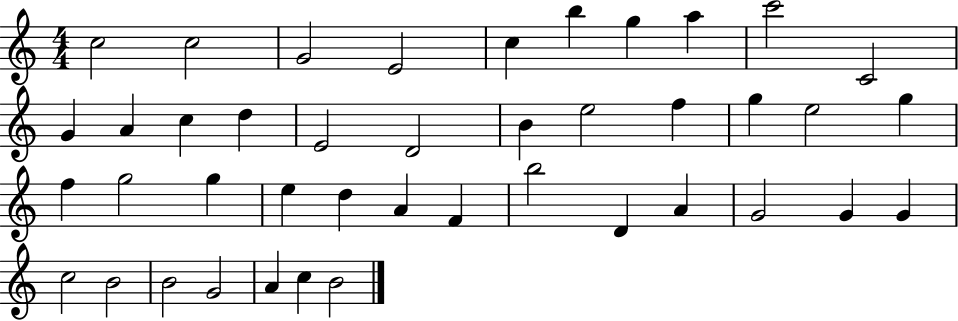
C5/h C5/h G4/h E4/h C5/q B5/q G5/q A5/q C6/h C4/h G4/q A4/q C5/q D5/q E4/h D4/h B4/q E5/h F5/q G5/q E5/h G5/q F5/q G5/h G5/q E5/q D5/q A4/q F4/q B5/h D4/q A4/q G4/h G4/q G4/q C5/h B4/h B4/h G4/h A4/q C5/q B4/h